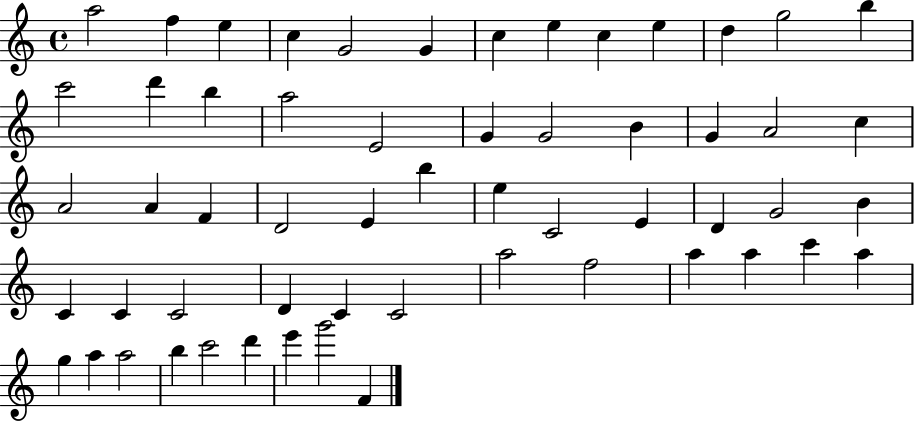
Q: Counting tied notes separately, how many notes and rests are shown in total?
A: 57